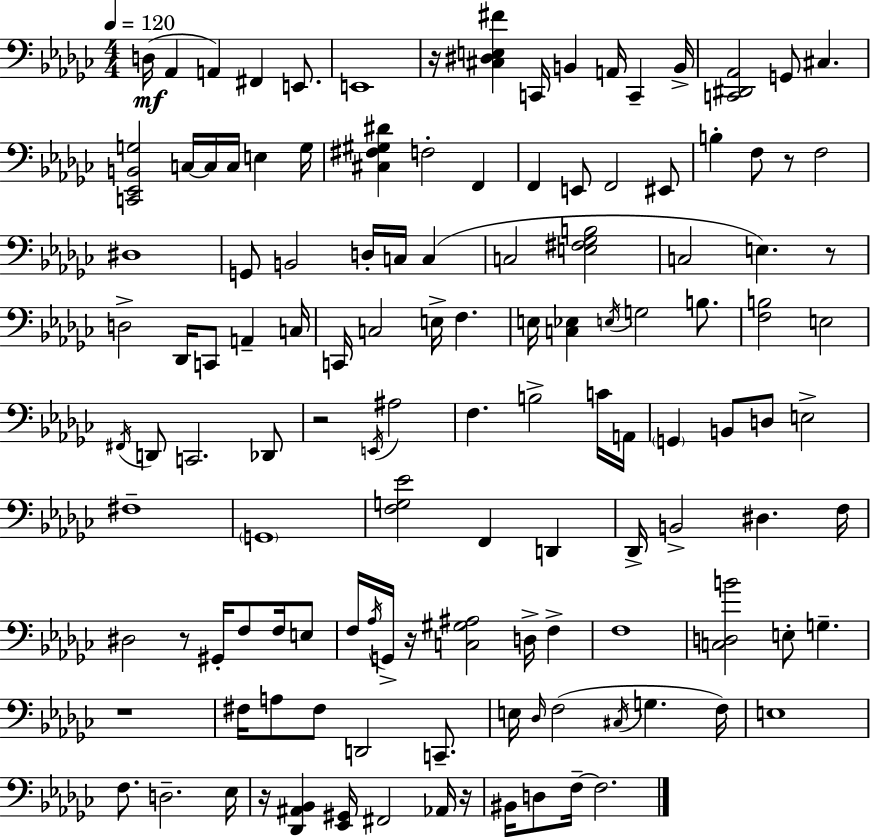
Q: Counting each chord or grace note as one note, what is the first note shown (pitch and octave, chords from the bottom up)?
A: D3